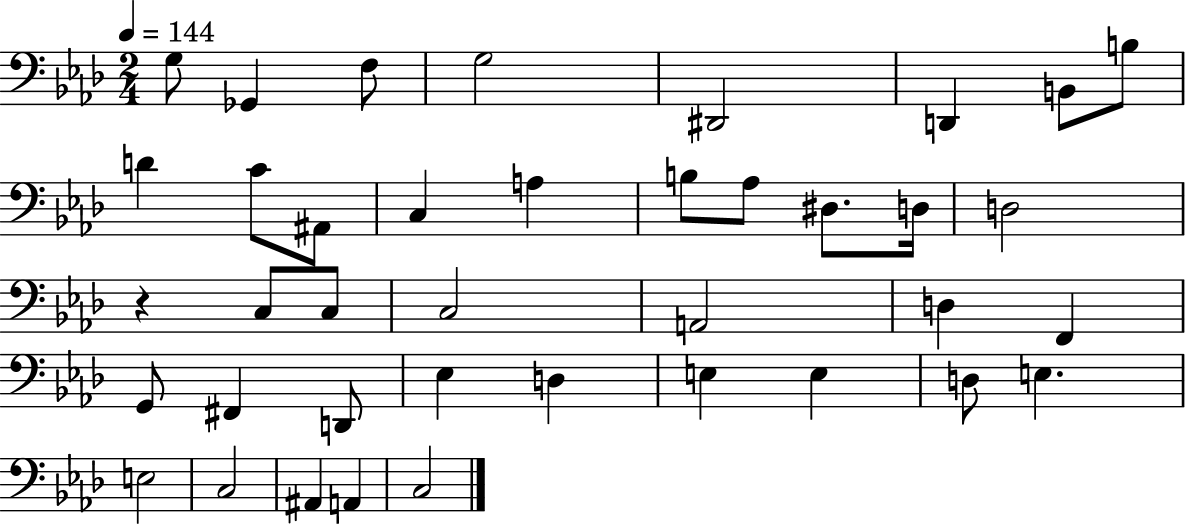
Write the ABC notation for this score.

X:1
T:
M:2/4
L:1/8
Q:1/4=144
K:Ab clef=bass
G, _G,,2 F, | G,4 | ^D,,4 | =D,,2 =B,, =B, |
=D2 C ^A,, | C,2 =A,2 | =B, A, ^D,3/2 =D,/2 | =D,4 |
z2 C, C, | C,4 | =A,,4 | =D,2 F,,2 |
G,, ^F,,2 =D,, | E,2 =D,2 | =E,2 =E,2 | =D, =E,3 |
=E,4 | C,4 | ^A,,2 =A,,2 | C,4 |]